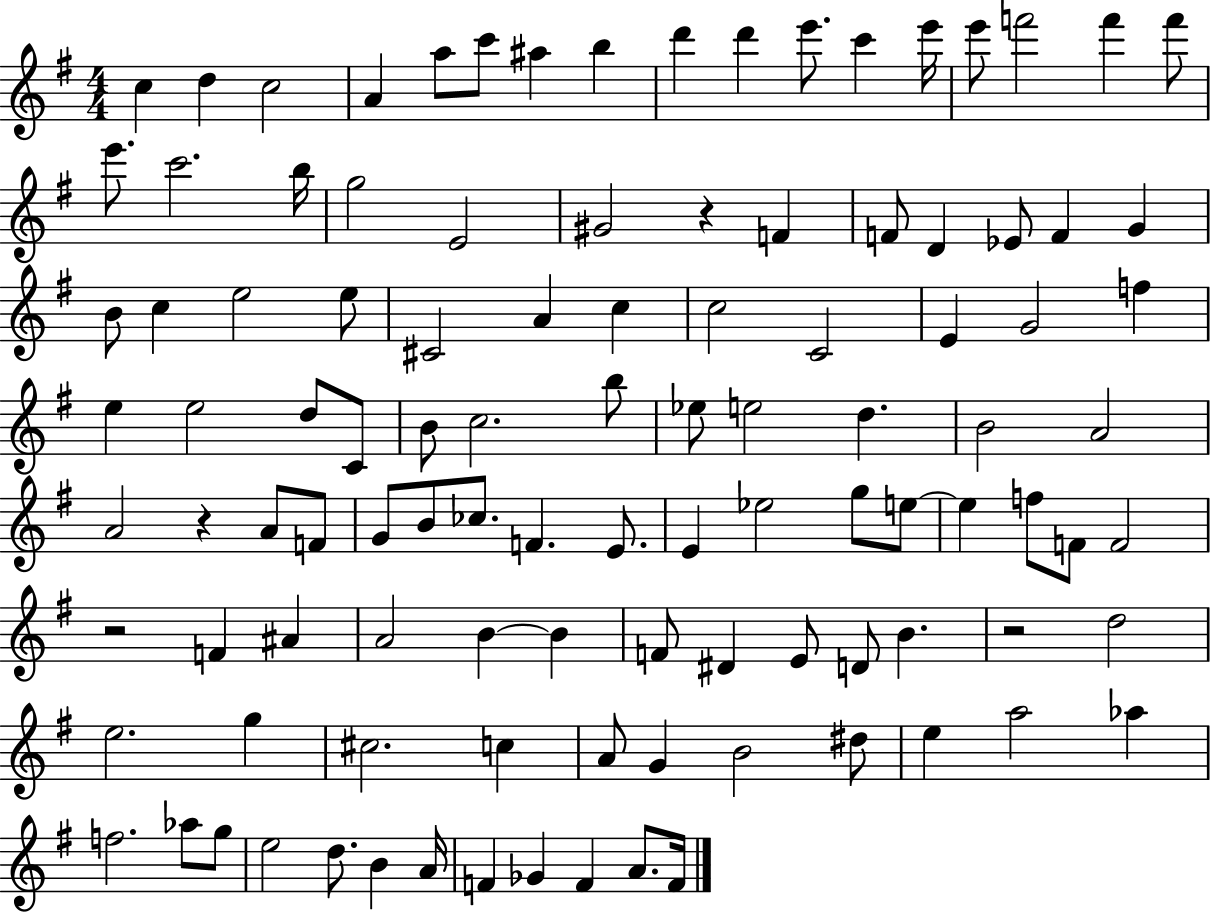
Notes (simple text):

C5/q D5/q C5/h A4/q A5/e C6/e A#5/q B5/q D6/q D6/q E6/e. C6/q E6/s E6/e F6/h F6/q F6/e E6/e. C6/h. B5/s G5/h E4/h G#4/h R/q F4/q F4/e D4/q Eb4/e F4/q G4/q B4/e C5/q E5/h E5/e C#4/h A4/q C5/q C5/h C4/h E4/q G4/h F5/q E5/q E5/h D5/e C4/e B4/e C5/h. B5/e Eb5/e E5/h D5/q. B4/h A4/h A4/h R/q A4/e F4/e G4/e B4/e Cb5/e. F4/q. E4/e. E4/q Eb5/h G5/e E5/e E5/q F5/e F4/e F4/h R/h F4/q A#4/q A4/h B4/q B4/q F4/e D#4/q E4/e D4/e B4/q. R/h D5/h E5/h. G5/q C#5/h. C5/q A4/e G4/q B4/h D#5/e E5/q A5/h Ab5/q F5/h. Ab5/e G5/e E5/h D5/e. B4/q A4/s F4/q Gb4/q F4/q A4/e. F4/s